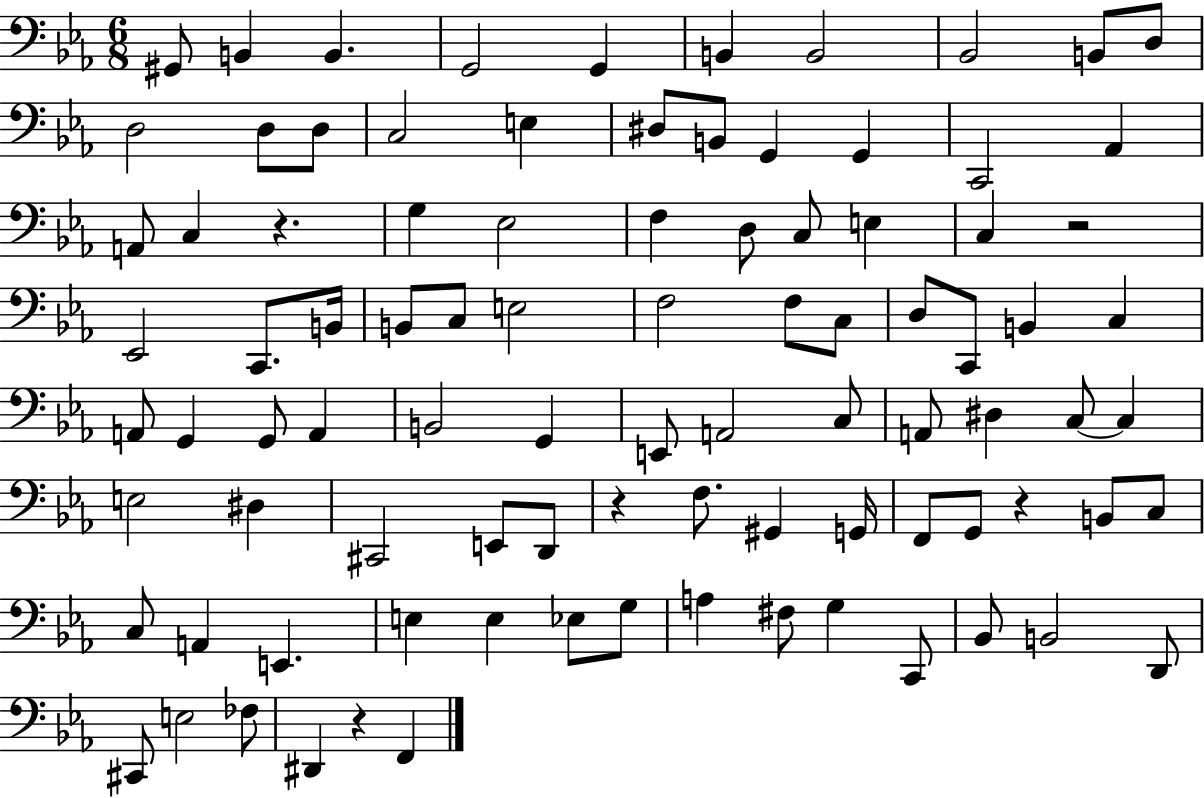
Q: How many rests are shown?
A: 5